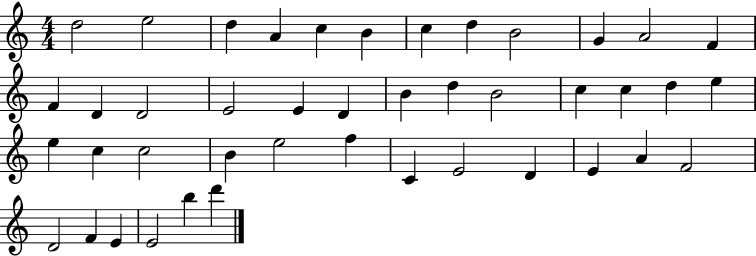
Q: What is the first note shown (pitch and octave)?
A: D5